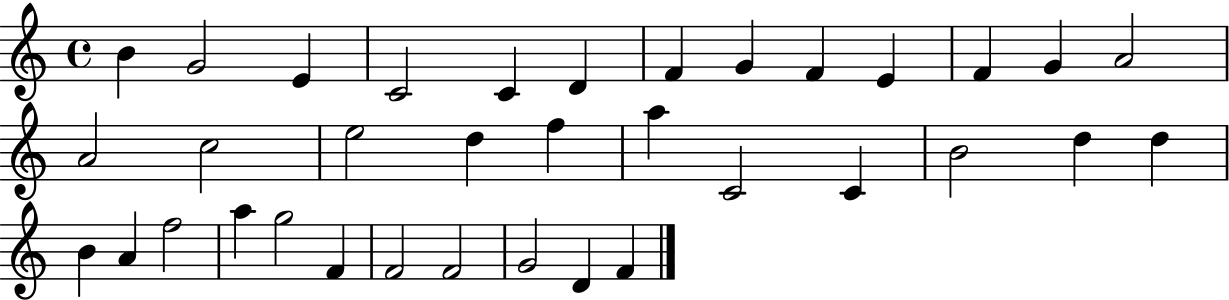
B4/q G4/h E4/q C4/h C4/q D4/q F4/q G4/q F4/q E4/q F4/q G4/q A4/h A4/h C5/h E5/h D5/q F5/q A5/q C4/h C4/q B4/h D5/q D5/q B4/q A4/q F5/h A5/q G5/h F4/q F4/h F4/h G4/h D4/q F4/q